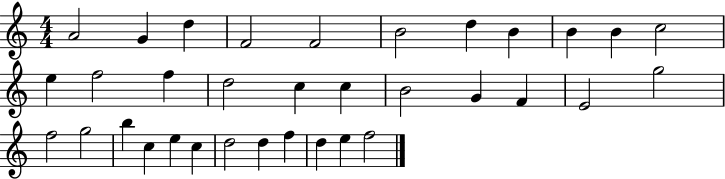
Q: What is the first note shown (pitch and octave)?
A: A4